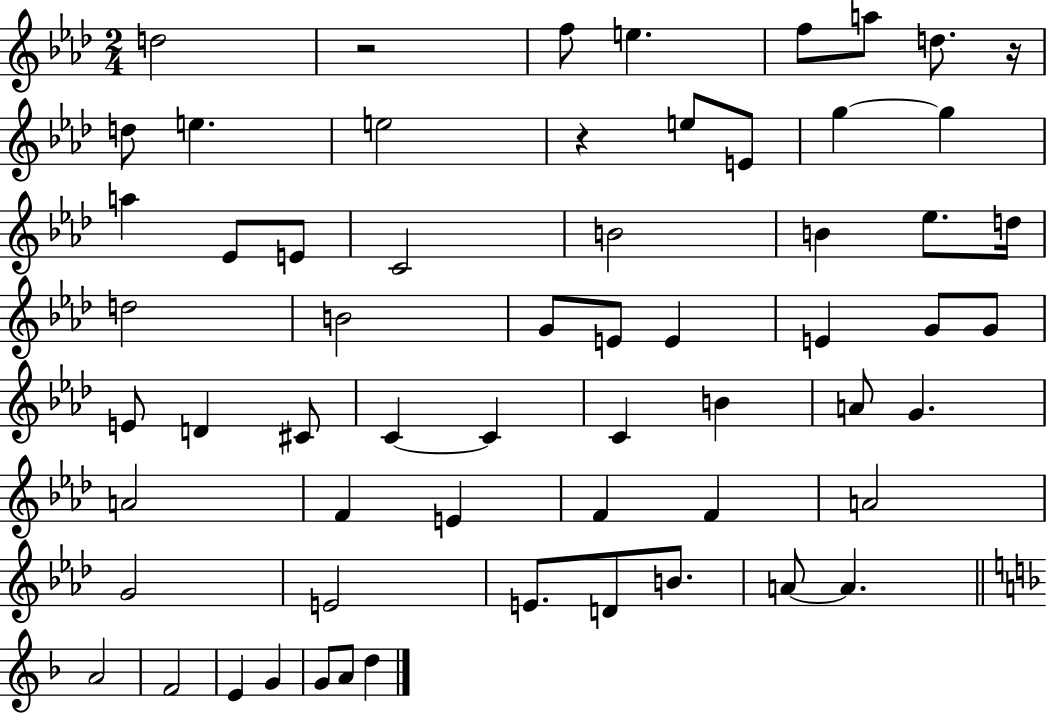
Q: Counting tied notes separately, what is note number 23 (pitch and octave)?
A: B4